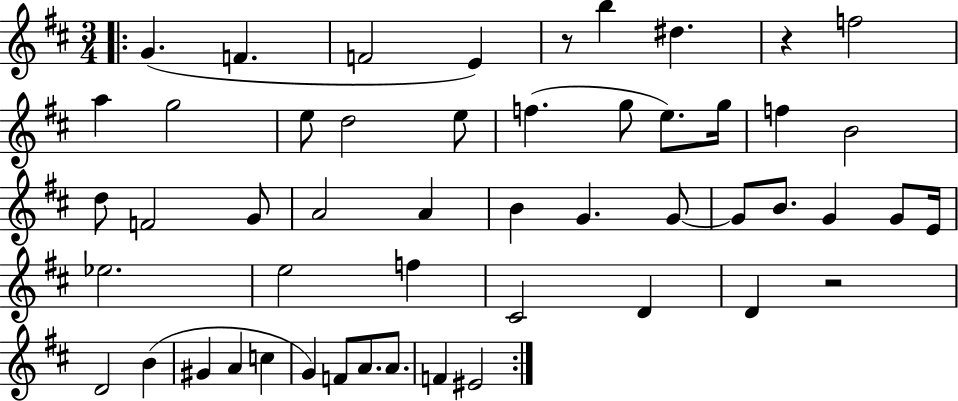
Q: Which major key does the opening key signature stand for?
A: D major